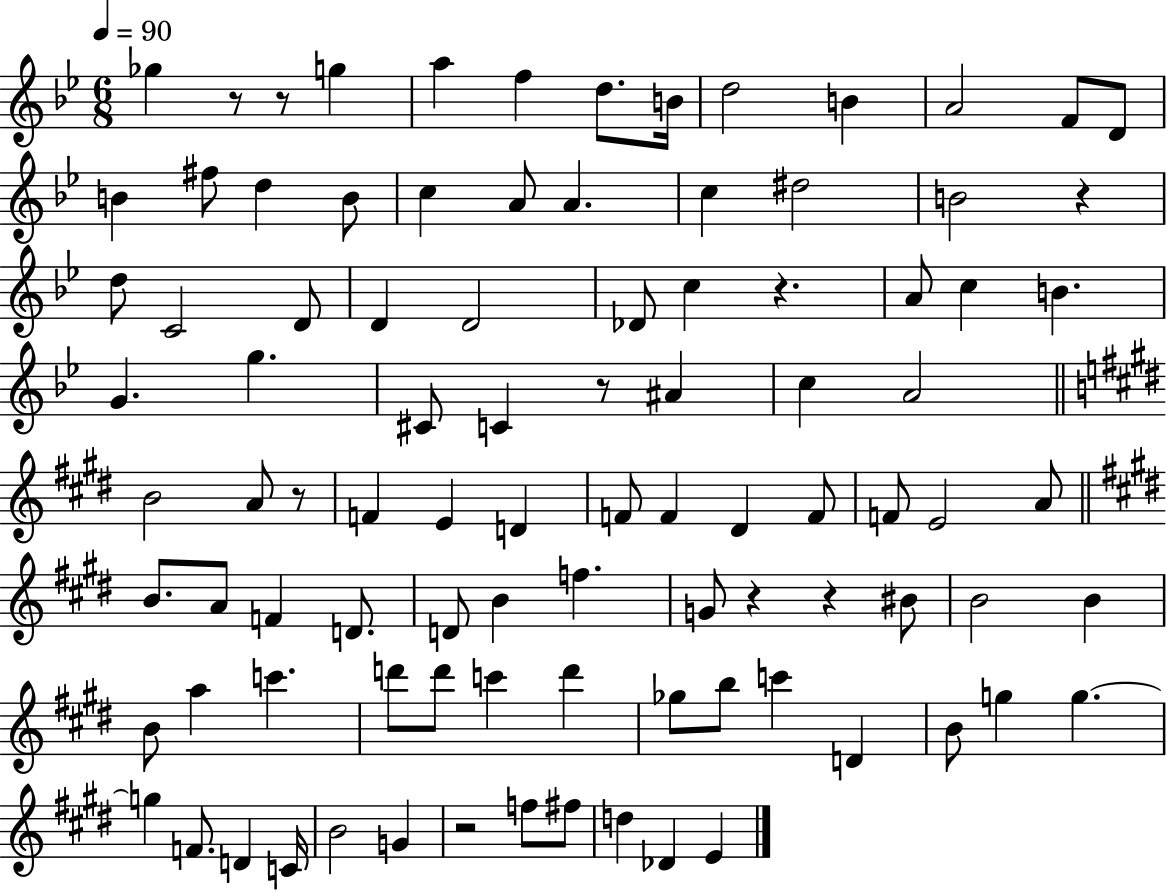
X:1
T:
M:6/8
L:1/8
Q:1/4=90
K:Bb
_g2 z z =g2 | a2 f2 d3/2 =B/2 | d4 =B2 | A4 F D |
=B2 ^f d2 =B | c2 A A3 | c2 ^d4 | =B4 z2 |
d C4 D | D2 D4 | _D c2 z3 | A c2 =B3 |
G3 g3 | ^C =C2 z ^A2 | c2 A4 ||
K:E
B4 A z | =F2 E2 =D2 | =F =F2 D2 =F | =F E4 A ||
K:E
B3/2 A =F2 =D3/2 | =D B2 =f3 | =G z2 z2 ^B | B4 B2 |
B a2 =c'3 | =d' =d' =c'2 =d'2 | _g b =c'2 =D2 | B =g2 =g3- |
=g2 =F3/2 =D2 =C/2 | B4 =G2 | z4 =f ^f | =d2 _D2 E2 |]